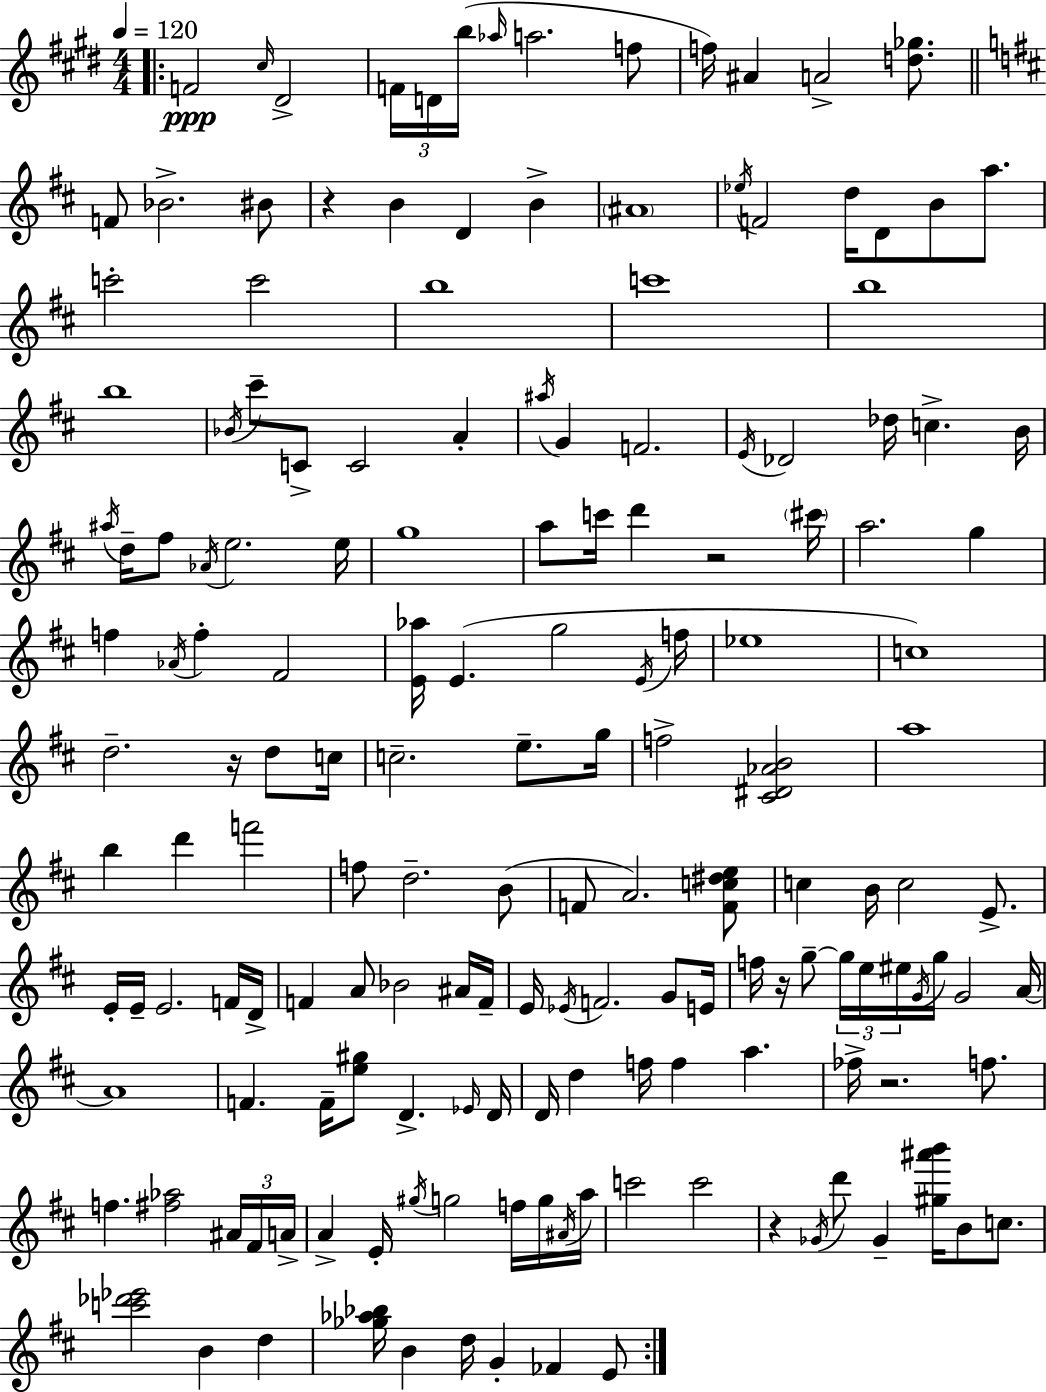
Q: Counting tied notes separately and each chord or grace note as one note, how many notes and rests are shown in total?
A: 165